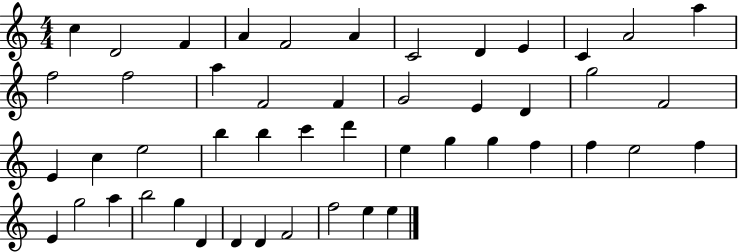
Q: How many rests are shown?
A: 0